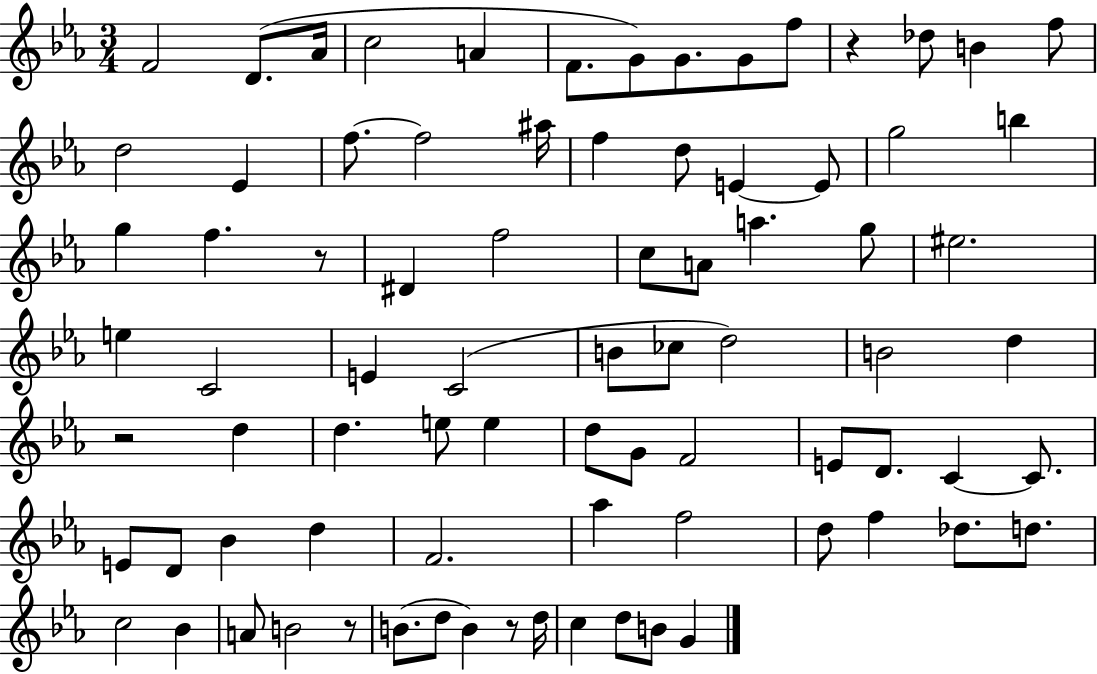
X:1
T:
M:3/4
L:1/8
K:Eb
F4 (D3/2 A/2 | c4 =A2 | F3/2 G) G3/2 G f | z2 _d =B2 f |
d4 E2 | f3/2- f4 ^a/2 | f2 d =E2- =E | g4 =b2 |
g2 f3 z | ^D2 f4 | c =A =a3 g | ^e6 |
=e2 C4 | =E2 (C4 | =B _c d4) | =B4 d2 |
z4 d2 | d3 =e =e2 | d G F4 | =E D3/2 C2- C3/2 |
=E D B2 d2 | F6 | a2 f4 | d f2 _d3/2 =d3/2 |
c4 B2 | =A =B4 z | (=B3/2 d =B2) z d/2 | c2 d =B G2 |]